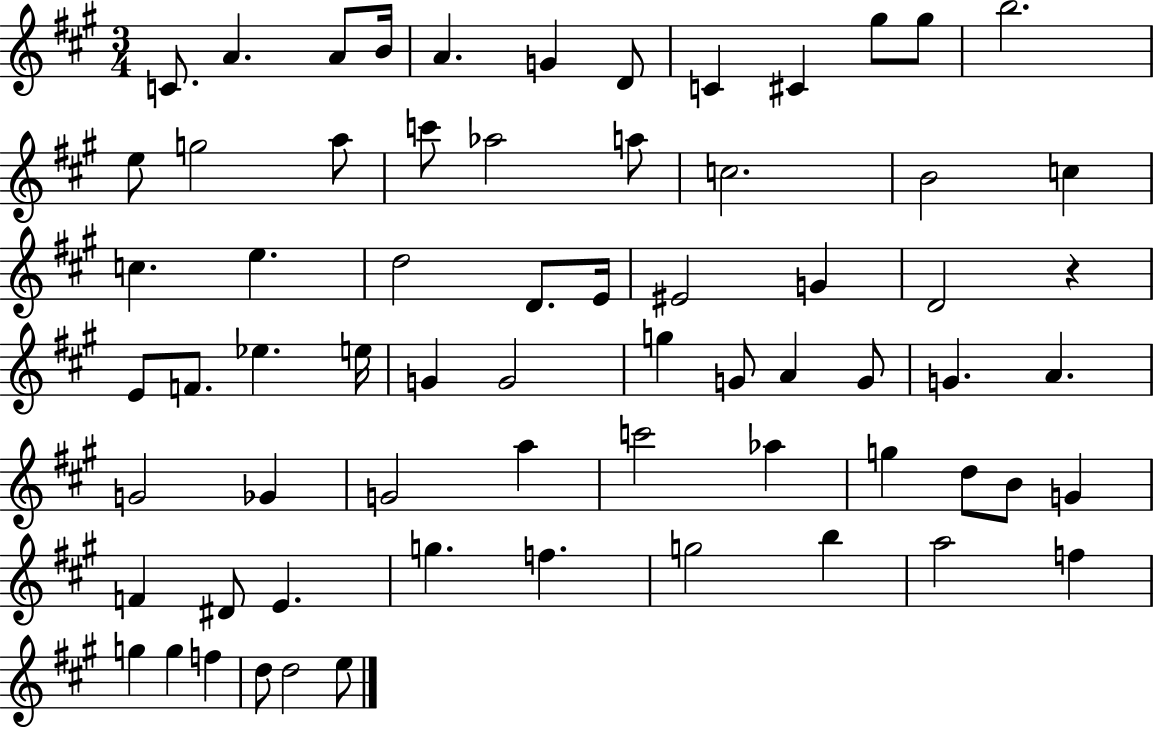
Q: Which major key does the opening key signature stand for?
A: A major